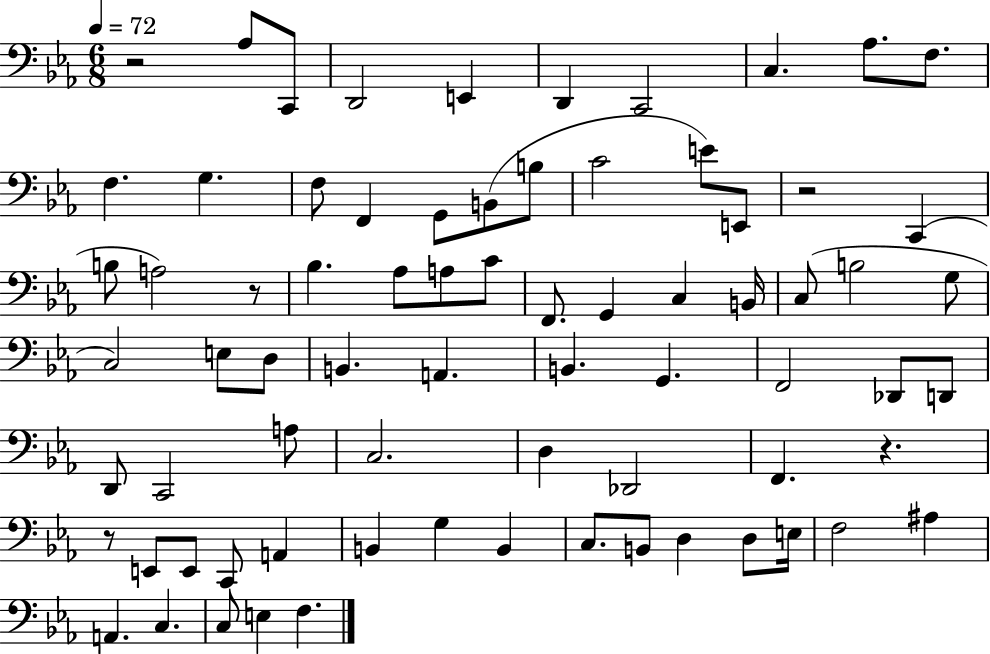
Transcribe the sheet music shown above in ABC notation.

X:1
T:
M:6/8
L:1/8
Q:1/4=72
K:Eb clef=bass
z4 A, C,, | D,,4 =E,,2 | D,,2 C,,4 | C,3 A,3/2 F,3/2 |
F,3 G,3 | F, F,,2 G,, (=B,, =B, | C4 =E) =E,, | z4 (C,,2 |
=B, =A,4) z | B,3 A, =A, C | F,,3/2 G,,2 C,2 =B,,/2 | (C, =B,4 G, |
C,4) =E, D, | =B,,3 =A,,3 | =B,,3 G,,3 | F,,4 _D,, =D,, |
D,, C,,4 =A, | C,6 | D,2 _D,,4 | F,,3 z3 |
z =E,, =E,, C,, =A,,2 | =B,,2 G,2 =B,,2 | C,3/2 =B,, D,2 D, =E,/2 | F,4 ^A,2 |
=A,,3 C,3 | C, =E,2 F,3 |]